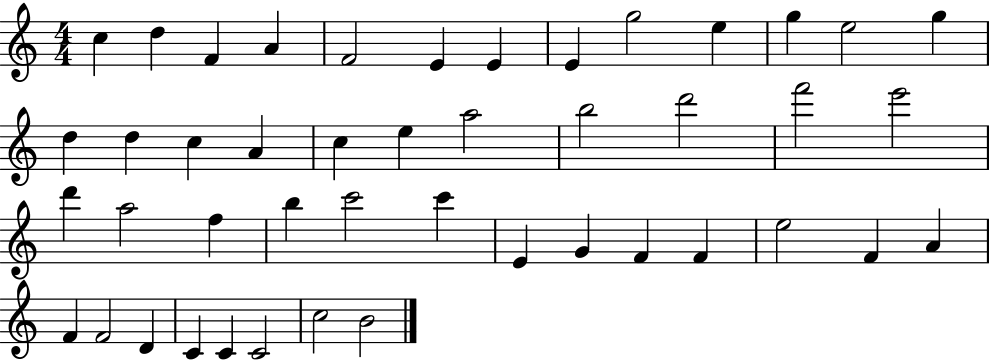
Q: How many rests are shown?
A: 0